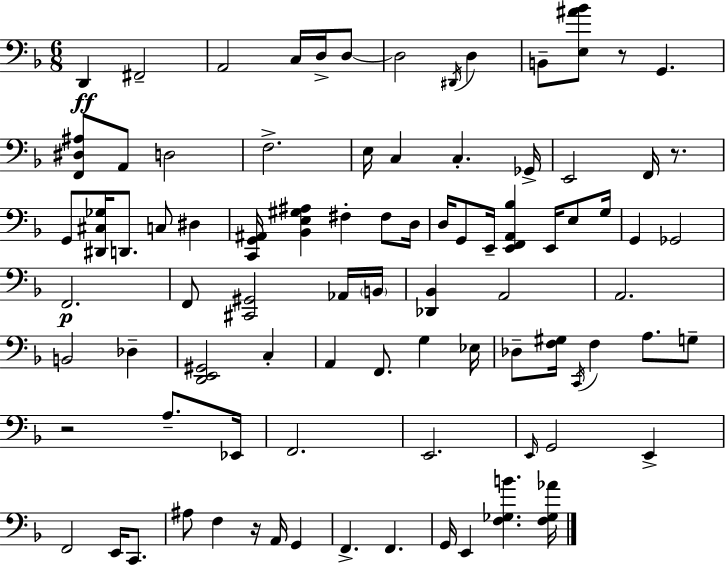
{
  \clef bass
  \numericTimeSignature
  \time 6/8
  \key f \major
  d,4\ff fis,2-- | a,2 c16 d16-> d8~ | d2 \acciaccatura { dis,16 } d4 | b,8-- <e ais' bes'>8 r8 g,4. | \break <f, dis ais>8 a,8 d2 | f2.-> | e16 c4 c4.-. ges,16-> | e,2 f,16 r8. | \break g,8 <dis, cis ges>16 d,8. c8 dis4 | <c, g, ais,>16 <bes, e gis ais>4 fis4-. fis8 d16 | d16 g,8 e,16-- <e, f, a, bes>4 e,16 e8 g16 | g,4 ges,2 | \break f,2.\p | f,8 <cis, gis,>2 aes,16 \parenthesize b,16 | <des, bes,>4 a,2 | a,2. | \break b,2 des4-- | <d, e, gis,>2 c4-. | a,4 f,8. g4 ees16 | des8-- <f gis>16 \acciaccatura { c,16 } f4 a8. g8-- | \break r2 a8.-- ees,16 | f,2. | e,2. | \grace { e,16 } g,2 e,4-> | \break f,2 e,16 c,8. | ais8 f4 r16 a,16 g,4 | f,4.-> f,4. | g,16 e,4 <f ges b'>4. <f ges aes'>16 | \break \bar "|."
}